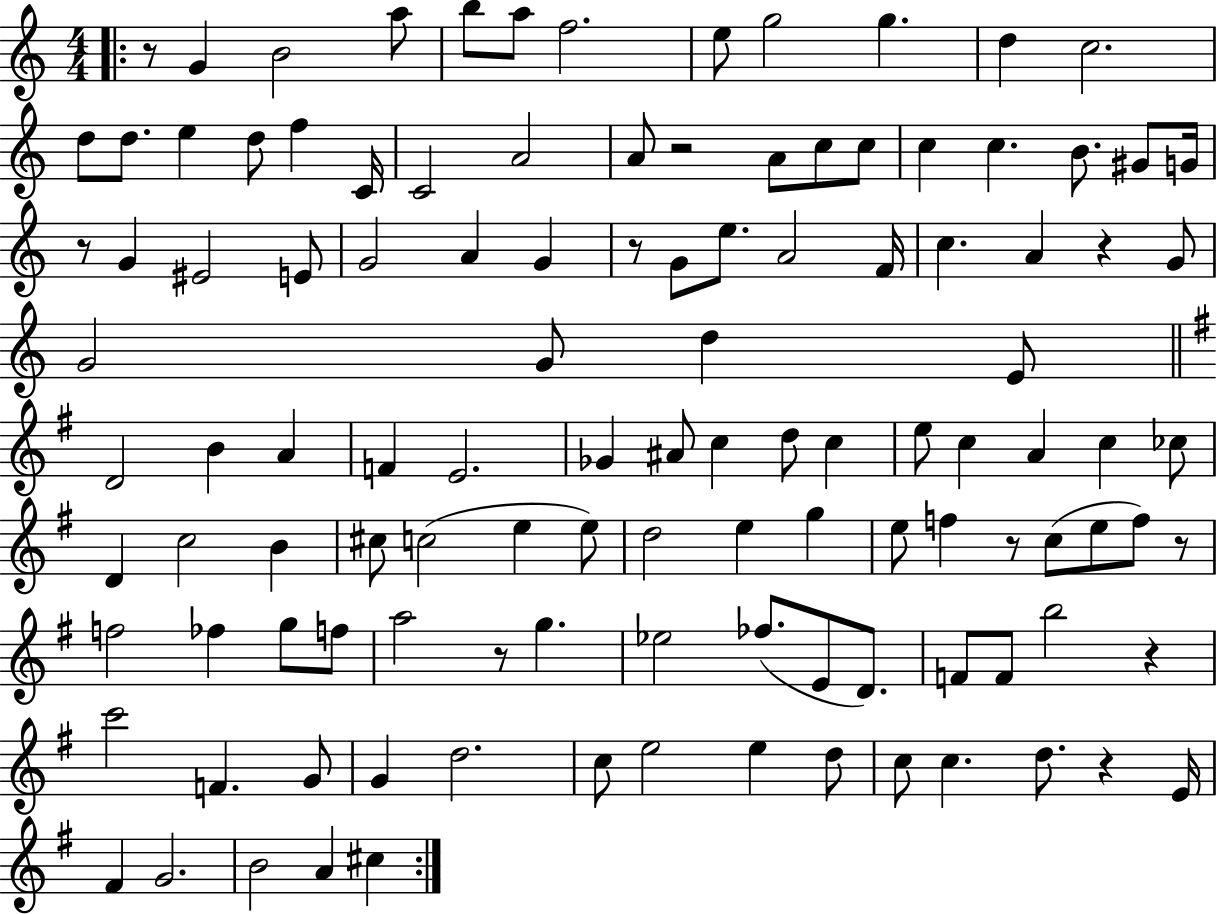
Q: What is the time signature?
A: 4/4